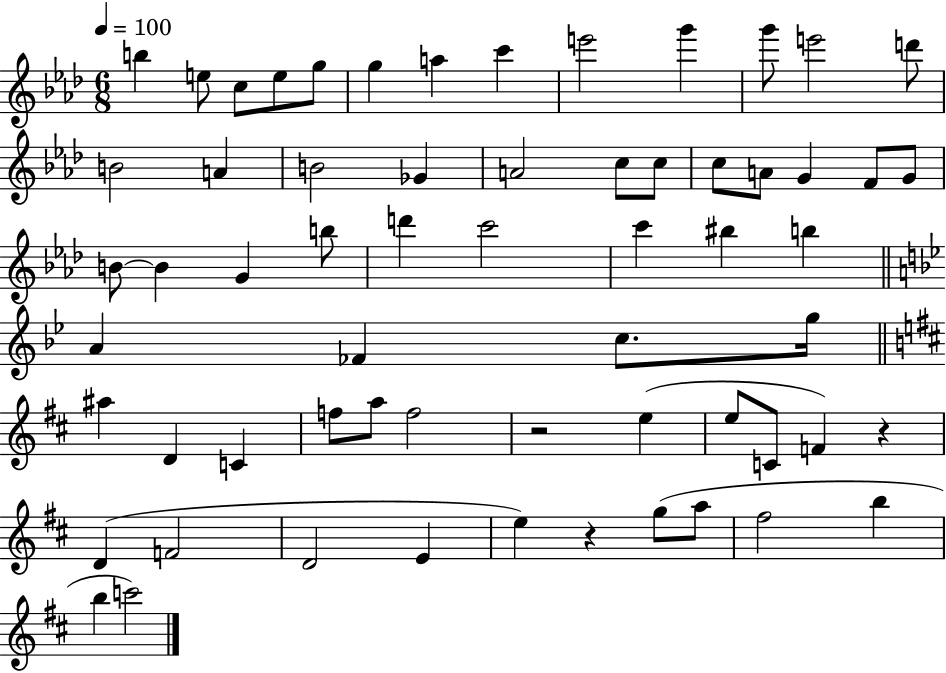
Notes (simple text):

B5/q E5/e C5/e E5/e G5/e G5/q A5/q C6/q E6/h G6/q G6/e E6/h D6/e B4/h A4/q B4/h Gb4/q A4/h C5/e C5/e C5/e A4/e G4/q F4/e G4/e B4/e B4/q G4/q B5/e D6/q C6/h C6/q B#5/q B5/q A4/q Fb4/q C5/e. G5/s A#5/q D4/q C4/q F5/e A5/e F5/h R/h E5/q E5/e C4/e F4/q R/q D4/q F4/h D4/h E4/q E5/q R/q G5/e A5/e F#5/h B5/q B5/q C6/h